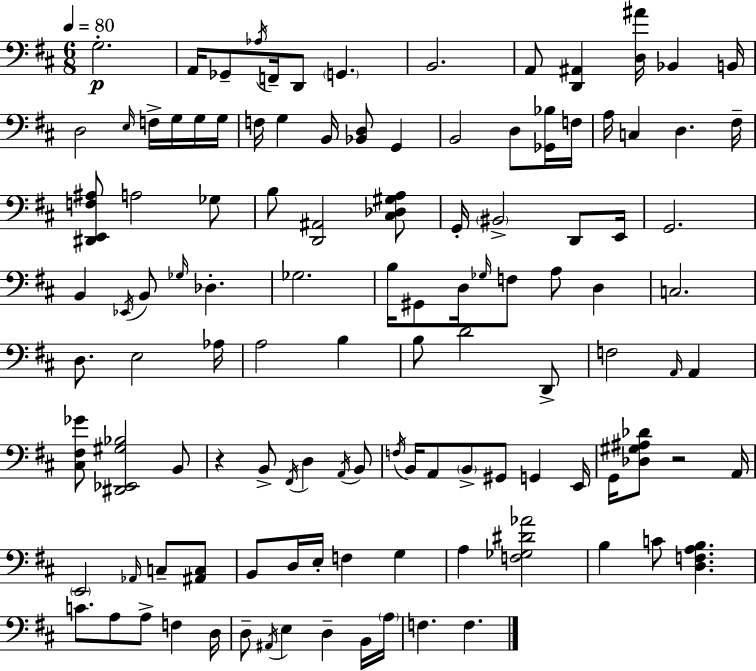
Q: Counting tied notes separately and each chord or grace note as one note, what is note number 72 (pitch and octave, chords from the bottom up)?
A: B2